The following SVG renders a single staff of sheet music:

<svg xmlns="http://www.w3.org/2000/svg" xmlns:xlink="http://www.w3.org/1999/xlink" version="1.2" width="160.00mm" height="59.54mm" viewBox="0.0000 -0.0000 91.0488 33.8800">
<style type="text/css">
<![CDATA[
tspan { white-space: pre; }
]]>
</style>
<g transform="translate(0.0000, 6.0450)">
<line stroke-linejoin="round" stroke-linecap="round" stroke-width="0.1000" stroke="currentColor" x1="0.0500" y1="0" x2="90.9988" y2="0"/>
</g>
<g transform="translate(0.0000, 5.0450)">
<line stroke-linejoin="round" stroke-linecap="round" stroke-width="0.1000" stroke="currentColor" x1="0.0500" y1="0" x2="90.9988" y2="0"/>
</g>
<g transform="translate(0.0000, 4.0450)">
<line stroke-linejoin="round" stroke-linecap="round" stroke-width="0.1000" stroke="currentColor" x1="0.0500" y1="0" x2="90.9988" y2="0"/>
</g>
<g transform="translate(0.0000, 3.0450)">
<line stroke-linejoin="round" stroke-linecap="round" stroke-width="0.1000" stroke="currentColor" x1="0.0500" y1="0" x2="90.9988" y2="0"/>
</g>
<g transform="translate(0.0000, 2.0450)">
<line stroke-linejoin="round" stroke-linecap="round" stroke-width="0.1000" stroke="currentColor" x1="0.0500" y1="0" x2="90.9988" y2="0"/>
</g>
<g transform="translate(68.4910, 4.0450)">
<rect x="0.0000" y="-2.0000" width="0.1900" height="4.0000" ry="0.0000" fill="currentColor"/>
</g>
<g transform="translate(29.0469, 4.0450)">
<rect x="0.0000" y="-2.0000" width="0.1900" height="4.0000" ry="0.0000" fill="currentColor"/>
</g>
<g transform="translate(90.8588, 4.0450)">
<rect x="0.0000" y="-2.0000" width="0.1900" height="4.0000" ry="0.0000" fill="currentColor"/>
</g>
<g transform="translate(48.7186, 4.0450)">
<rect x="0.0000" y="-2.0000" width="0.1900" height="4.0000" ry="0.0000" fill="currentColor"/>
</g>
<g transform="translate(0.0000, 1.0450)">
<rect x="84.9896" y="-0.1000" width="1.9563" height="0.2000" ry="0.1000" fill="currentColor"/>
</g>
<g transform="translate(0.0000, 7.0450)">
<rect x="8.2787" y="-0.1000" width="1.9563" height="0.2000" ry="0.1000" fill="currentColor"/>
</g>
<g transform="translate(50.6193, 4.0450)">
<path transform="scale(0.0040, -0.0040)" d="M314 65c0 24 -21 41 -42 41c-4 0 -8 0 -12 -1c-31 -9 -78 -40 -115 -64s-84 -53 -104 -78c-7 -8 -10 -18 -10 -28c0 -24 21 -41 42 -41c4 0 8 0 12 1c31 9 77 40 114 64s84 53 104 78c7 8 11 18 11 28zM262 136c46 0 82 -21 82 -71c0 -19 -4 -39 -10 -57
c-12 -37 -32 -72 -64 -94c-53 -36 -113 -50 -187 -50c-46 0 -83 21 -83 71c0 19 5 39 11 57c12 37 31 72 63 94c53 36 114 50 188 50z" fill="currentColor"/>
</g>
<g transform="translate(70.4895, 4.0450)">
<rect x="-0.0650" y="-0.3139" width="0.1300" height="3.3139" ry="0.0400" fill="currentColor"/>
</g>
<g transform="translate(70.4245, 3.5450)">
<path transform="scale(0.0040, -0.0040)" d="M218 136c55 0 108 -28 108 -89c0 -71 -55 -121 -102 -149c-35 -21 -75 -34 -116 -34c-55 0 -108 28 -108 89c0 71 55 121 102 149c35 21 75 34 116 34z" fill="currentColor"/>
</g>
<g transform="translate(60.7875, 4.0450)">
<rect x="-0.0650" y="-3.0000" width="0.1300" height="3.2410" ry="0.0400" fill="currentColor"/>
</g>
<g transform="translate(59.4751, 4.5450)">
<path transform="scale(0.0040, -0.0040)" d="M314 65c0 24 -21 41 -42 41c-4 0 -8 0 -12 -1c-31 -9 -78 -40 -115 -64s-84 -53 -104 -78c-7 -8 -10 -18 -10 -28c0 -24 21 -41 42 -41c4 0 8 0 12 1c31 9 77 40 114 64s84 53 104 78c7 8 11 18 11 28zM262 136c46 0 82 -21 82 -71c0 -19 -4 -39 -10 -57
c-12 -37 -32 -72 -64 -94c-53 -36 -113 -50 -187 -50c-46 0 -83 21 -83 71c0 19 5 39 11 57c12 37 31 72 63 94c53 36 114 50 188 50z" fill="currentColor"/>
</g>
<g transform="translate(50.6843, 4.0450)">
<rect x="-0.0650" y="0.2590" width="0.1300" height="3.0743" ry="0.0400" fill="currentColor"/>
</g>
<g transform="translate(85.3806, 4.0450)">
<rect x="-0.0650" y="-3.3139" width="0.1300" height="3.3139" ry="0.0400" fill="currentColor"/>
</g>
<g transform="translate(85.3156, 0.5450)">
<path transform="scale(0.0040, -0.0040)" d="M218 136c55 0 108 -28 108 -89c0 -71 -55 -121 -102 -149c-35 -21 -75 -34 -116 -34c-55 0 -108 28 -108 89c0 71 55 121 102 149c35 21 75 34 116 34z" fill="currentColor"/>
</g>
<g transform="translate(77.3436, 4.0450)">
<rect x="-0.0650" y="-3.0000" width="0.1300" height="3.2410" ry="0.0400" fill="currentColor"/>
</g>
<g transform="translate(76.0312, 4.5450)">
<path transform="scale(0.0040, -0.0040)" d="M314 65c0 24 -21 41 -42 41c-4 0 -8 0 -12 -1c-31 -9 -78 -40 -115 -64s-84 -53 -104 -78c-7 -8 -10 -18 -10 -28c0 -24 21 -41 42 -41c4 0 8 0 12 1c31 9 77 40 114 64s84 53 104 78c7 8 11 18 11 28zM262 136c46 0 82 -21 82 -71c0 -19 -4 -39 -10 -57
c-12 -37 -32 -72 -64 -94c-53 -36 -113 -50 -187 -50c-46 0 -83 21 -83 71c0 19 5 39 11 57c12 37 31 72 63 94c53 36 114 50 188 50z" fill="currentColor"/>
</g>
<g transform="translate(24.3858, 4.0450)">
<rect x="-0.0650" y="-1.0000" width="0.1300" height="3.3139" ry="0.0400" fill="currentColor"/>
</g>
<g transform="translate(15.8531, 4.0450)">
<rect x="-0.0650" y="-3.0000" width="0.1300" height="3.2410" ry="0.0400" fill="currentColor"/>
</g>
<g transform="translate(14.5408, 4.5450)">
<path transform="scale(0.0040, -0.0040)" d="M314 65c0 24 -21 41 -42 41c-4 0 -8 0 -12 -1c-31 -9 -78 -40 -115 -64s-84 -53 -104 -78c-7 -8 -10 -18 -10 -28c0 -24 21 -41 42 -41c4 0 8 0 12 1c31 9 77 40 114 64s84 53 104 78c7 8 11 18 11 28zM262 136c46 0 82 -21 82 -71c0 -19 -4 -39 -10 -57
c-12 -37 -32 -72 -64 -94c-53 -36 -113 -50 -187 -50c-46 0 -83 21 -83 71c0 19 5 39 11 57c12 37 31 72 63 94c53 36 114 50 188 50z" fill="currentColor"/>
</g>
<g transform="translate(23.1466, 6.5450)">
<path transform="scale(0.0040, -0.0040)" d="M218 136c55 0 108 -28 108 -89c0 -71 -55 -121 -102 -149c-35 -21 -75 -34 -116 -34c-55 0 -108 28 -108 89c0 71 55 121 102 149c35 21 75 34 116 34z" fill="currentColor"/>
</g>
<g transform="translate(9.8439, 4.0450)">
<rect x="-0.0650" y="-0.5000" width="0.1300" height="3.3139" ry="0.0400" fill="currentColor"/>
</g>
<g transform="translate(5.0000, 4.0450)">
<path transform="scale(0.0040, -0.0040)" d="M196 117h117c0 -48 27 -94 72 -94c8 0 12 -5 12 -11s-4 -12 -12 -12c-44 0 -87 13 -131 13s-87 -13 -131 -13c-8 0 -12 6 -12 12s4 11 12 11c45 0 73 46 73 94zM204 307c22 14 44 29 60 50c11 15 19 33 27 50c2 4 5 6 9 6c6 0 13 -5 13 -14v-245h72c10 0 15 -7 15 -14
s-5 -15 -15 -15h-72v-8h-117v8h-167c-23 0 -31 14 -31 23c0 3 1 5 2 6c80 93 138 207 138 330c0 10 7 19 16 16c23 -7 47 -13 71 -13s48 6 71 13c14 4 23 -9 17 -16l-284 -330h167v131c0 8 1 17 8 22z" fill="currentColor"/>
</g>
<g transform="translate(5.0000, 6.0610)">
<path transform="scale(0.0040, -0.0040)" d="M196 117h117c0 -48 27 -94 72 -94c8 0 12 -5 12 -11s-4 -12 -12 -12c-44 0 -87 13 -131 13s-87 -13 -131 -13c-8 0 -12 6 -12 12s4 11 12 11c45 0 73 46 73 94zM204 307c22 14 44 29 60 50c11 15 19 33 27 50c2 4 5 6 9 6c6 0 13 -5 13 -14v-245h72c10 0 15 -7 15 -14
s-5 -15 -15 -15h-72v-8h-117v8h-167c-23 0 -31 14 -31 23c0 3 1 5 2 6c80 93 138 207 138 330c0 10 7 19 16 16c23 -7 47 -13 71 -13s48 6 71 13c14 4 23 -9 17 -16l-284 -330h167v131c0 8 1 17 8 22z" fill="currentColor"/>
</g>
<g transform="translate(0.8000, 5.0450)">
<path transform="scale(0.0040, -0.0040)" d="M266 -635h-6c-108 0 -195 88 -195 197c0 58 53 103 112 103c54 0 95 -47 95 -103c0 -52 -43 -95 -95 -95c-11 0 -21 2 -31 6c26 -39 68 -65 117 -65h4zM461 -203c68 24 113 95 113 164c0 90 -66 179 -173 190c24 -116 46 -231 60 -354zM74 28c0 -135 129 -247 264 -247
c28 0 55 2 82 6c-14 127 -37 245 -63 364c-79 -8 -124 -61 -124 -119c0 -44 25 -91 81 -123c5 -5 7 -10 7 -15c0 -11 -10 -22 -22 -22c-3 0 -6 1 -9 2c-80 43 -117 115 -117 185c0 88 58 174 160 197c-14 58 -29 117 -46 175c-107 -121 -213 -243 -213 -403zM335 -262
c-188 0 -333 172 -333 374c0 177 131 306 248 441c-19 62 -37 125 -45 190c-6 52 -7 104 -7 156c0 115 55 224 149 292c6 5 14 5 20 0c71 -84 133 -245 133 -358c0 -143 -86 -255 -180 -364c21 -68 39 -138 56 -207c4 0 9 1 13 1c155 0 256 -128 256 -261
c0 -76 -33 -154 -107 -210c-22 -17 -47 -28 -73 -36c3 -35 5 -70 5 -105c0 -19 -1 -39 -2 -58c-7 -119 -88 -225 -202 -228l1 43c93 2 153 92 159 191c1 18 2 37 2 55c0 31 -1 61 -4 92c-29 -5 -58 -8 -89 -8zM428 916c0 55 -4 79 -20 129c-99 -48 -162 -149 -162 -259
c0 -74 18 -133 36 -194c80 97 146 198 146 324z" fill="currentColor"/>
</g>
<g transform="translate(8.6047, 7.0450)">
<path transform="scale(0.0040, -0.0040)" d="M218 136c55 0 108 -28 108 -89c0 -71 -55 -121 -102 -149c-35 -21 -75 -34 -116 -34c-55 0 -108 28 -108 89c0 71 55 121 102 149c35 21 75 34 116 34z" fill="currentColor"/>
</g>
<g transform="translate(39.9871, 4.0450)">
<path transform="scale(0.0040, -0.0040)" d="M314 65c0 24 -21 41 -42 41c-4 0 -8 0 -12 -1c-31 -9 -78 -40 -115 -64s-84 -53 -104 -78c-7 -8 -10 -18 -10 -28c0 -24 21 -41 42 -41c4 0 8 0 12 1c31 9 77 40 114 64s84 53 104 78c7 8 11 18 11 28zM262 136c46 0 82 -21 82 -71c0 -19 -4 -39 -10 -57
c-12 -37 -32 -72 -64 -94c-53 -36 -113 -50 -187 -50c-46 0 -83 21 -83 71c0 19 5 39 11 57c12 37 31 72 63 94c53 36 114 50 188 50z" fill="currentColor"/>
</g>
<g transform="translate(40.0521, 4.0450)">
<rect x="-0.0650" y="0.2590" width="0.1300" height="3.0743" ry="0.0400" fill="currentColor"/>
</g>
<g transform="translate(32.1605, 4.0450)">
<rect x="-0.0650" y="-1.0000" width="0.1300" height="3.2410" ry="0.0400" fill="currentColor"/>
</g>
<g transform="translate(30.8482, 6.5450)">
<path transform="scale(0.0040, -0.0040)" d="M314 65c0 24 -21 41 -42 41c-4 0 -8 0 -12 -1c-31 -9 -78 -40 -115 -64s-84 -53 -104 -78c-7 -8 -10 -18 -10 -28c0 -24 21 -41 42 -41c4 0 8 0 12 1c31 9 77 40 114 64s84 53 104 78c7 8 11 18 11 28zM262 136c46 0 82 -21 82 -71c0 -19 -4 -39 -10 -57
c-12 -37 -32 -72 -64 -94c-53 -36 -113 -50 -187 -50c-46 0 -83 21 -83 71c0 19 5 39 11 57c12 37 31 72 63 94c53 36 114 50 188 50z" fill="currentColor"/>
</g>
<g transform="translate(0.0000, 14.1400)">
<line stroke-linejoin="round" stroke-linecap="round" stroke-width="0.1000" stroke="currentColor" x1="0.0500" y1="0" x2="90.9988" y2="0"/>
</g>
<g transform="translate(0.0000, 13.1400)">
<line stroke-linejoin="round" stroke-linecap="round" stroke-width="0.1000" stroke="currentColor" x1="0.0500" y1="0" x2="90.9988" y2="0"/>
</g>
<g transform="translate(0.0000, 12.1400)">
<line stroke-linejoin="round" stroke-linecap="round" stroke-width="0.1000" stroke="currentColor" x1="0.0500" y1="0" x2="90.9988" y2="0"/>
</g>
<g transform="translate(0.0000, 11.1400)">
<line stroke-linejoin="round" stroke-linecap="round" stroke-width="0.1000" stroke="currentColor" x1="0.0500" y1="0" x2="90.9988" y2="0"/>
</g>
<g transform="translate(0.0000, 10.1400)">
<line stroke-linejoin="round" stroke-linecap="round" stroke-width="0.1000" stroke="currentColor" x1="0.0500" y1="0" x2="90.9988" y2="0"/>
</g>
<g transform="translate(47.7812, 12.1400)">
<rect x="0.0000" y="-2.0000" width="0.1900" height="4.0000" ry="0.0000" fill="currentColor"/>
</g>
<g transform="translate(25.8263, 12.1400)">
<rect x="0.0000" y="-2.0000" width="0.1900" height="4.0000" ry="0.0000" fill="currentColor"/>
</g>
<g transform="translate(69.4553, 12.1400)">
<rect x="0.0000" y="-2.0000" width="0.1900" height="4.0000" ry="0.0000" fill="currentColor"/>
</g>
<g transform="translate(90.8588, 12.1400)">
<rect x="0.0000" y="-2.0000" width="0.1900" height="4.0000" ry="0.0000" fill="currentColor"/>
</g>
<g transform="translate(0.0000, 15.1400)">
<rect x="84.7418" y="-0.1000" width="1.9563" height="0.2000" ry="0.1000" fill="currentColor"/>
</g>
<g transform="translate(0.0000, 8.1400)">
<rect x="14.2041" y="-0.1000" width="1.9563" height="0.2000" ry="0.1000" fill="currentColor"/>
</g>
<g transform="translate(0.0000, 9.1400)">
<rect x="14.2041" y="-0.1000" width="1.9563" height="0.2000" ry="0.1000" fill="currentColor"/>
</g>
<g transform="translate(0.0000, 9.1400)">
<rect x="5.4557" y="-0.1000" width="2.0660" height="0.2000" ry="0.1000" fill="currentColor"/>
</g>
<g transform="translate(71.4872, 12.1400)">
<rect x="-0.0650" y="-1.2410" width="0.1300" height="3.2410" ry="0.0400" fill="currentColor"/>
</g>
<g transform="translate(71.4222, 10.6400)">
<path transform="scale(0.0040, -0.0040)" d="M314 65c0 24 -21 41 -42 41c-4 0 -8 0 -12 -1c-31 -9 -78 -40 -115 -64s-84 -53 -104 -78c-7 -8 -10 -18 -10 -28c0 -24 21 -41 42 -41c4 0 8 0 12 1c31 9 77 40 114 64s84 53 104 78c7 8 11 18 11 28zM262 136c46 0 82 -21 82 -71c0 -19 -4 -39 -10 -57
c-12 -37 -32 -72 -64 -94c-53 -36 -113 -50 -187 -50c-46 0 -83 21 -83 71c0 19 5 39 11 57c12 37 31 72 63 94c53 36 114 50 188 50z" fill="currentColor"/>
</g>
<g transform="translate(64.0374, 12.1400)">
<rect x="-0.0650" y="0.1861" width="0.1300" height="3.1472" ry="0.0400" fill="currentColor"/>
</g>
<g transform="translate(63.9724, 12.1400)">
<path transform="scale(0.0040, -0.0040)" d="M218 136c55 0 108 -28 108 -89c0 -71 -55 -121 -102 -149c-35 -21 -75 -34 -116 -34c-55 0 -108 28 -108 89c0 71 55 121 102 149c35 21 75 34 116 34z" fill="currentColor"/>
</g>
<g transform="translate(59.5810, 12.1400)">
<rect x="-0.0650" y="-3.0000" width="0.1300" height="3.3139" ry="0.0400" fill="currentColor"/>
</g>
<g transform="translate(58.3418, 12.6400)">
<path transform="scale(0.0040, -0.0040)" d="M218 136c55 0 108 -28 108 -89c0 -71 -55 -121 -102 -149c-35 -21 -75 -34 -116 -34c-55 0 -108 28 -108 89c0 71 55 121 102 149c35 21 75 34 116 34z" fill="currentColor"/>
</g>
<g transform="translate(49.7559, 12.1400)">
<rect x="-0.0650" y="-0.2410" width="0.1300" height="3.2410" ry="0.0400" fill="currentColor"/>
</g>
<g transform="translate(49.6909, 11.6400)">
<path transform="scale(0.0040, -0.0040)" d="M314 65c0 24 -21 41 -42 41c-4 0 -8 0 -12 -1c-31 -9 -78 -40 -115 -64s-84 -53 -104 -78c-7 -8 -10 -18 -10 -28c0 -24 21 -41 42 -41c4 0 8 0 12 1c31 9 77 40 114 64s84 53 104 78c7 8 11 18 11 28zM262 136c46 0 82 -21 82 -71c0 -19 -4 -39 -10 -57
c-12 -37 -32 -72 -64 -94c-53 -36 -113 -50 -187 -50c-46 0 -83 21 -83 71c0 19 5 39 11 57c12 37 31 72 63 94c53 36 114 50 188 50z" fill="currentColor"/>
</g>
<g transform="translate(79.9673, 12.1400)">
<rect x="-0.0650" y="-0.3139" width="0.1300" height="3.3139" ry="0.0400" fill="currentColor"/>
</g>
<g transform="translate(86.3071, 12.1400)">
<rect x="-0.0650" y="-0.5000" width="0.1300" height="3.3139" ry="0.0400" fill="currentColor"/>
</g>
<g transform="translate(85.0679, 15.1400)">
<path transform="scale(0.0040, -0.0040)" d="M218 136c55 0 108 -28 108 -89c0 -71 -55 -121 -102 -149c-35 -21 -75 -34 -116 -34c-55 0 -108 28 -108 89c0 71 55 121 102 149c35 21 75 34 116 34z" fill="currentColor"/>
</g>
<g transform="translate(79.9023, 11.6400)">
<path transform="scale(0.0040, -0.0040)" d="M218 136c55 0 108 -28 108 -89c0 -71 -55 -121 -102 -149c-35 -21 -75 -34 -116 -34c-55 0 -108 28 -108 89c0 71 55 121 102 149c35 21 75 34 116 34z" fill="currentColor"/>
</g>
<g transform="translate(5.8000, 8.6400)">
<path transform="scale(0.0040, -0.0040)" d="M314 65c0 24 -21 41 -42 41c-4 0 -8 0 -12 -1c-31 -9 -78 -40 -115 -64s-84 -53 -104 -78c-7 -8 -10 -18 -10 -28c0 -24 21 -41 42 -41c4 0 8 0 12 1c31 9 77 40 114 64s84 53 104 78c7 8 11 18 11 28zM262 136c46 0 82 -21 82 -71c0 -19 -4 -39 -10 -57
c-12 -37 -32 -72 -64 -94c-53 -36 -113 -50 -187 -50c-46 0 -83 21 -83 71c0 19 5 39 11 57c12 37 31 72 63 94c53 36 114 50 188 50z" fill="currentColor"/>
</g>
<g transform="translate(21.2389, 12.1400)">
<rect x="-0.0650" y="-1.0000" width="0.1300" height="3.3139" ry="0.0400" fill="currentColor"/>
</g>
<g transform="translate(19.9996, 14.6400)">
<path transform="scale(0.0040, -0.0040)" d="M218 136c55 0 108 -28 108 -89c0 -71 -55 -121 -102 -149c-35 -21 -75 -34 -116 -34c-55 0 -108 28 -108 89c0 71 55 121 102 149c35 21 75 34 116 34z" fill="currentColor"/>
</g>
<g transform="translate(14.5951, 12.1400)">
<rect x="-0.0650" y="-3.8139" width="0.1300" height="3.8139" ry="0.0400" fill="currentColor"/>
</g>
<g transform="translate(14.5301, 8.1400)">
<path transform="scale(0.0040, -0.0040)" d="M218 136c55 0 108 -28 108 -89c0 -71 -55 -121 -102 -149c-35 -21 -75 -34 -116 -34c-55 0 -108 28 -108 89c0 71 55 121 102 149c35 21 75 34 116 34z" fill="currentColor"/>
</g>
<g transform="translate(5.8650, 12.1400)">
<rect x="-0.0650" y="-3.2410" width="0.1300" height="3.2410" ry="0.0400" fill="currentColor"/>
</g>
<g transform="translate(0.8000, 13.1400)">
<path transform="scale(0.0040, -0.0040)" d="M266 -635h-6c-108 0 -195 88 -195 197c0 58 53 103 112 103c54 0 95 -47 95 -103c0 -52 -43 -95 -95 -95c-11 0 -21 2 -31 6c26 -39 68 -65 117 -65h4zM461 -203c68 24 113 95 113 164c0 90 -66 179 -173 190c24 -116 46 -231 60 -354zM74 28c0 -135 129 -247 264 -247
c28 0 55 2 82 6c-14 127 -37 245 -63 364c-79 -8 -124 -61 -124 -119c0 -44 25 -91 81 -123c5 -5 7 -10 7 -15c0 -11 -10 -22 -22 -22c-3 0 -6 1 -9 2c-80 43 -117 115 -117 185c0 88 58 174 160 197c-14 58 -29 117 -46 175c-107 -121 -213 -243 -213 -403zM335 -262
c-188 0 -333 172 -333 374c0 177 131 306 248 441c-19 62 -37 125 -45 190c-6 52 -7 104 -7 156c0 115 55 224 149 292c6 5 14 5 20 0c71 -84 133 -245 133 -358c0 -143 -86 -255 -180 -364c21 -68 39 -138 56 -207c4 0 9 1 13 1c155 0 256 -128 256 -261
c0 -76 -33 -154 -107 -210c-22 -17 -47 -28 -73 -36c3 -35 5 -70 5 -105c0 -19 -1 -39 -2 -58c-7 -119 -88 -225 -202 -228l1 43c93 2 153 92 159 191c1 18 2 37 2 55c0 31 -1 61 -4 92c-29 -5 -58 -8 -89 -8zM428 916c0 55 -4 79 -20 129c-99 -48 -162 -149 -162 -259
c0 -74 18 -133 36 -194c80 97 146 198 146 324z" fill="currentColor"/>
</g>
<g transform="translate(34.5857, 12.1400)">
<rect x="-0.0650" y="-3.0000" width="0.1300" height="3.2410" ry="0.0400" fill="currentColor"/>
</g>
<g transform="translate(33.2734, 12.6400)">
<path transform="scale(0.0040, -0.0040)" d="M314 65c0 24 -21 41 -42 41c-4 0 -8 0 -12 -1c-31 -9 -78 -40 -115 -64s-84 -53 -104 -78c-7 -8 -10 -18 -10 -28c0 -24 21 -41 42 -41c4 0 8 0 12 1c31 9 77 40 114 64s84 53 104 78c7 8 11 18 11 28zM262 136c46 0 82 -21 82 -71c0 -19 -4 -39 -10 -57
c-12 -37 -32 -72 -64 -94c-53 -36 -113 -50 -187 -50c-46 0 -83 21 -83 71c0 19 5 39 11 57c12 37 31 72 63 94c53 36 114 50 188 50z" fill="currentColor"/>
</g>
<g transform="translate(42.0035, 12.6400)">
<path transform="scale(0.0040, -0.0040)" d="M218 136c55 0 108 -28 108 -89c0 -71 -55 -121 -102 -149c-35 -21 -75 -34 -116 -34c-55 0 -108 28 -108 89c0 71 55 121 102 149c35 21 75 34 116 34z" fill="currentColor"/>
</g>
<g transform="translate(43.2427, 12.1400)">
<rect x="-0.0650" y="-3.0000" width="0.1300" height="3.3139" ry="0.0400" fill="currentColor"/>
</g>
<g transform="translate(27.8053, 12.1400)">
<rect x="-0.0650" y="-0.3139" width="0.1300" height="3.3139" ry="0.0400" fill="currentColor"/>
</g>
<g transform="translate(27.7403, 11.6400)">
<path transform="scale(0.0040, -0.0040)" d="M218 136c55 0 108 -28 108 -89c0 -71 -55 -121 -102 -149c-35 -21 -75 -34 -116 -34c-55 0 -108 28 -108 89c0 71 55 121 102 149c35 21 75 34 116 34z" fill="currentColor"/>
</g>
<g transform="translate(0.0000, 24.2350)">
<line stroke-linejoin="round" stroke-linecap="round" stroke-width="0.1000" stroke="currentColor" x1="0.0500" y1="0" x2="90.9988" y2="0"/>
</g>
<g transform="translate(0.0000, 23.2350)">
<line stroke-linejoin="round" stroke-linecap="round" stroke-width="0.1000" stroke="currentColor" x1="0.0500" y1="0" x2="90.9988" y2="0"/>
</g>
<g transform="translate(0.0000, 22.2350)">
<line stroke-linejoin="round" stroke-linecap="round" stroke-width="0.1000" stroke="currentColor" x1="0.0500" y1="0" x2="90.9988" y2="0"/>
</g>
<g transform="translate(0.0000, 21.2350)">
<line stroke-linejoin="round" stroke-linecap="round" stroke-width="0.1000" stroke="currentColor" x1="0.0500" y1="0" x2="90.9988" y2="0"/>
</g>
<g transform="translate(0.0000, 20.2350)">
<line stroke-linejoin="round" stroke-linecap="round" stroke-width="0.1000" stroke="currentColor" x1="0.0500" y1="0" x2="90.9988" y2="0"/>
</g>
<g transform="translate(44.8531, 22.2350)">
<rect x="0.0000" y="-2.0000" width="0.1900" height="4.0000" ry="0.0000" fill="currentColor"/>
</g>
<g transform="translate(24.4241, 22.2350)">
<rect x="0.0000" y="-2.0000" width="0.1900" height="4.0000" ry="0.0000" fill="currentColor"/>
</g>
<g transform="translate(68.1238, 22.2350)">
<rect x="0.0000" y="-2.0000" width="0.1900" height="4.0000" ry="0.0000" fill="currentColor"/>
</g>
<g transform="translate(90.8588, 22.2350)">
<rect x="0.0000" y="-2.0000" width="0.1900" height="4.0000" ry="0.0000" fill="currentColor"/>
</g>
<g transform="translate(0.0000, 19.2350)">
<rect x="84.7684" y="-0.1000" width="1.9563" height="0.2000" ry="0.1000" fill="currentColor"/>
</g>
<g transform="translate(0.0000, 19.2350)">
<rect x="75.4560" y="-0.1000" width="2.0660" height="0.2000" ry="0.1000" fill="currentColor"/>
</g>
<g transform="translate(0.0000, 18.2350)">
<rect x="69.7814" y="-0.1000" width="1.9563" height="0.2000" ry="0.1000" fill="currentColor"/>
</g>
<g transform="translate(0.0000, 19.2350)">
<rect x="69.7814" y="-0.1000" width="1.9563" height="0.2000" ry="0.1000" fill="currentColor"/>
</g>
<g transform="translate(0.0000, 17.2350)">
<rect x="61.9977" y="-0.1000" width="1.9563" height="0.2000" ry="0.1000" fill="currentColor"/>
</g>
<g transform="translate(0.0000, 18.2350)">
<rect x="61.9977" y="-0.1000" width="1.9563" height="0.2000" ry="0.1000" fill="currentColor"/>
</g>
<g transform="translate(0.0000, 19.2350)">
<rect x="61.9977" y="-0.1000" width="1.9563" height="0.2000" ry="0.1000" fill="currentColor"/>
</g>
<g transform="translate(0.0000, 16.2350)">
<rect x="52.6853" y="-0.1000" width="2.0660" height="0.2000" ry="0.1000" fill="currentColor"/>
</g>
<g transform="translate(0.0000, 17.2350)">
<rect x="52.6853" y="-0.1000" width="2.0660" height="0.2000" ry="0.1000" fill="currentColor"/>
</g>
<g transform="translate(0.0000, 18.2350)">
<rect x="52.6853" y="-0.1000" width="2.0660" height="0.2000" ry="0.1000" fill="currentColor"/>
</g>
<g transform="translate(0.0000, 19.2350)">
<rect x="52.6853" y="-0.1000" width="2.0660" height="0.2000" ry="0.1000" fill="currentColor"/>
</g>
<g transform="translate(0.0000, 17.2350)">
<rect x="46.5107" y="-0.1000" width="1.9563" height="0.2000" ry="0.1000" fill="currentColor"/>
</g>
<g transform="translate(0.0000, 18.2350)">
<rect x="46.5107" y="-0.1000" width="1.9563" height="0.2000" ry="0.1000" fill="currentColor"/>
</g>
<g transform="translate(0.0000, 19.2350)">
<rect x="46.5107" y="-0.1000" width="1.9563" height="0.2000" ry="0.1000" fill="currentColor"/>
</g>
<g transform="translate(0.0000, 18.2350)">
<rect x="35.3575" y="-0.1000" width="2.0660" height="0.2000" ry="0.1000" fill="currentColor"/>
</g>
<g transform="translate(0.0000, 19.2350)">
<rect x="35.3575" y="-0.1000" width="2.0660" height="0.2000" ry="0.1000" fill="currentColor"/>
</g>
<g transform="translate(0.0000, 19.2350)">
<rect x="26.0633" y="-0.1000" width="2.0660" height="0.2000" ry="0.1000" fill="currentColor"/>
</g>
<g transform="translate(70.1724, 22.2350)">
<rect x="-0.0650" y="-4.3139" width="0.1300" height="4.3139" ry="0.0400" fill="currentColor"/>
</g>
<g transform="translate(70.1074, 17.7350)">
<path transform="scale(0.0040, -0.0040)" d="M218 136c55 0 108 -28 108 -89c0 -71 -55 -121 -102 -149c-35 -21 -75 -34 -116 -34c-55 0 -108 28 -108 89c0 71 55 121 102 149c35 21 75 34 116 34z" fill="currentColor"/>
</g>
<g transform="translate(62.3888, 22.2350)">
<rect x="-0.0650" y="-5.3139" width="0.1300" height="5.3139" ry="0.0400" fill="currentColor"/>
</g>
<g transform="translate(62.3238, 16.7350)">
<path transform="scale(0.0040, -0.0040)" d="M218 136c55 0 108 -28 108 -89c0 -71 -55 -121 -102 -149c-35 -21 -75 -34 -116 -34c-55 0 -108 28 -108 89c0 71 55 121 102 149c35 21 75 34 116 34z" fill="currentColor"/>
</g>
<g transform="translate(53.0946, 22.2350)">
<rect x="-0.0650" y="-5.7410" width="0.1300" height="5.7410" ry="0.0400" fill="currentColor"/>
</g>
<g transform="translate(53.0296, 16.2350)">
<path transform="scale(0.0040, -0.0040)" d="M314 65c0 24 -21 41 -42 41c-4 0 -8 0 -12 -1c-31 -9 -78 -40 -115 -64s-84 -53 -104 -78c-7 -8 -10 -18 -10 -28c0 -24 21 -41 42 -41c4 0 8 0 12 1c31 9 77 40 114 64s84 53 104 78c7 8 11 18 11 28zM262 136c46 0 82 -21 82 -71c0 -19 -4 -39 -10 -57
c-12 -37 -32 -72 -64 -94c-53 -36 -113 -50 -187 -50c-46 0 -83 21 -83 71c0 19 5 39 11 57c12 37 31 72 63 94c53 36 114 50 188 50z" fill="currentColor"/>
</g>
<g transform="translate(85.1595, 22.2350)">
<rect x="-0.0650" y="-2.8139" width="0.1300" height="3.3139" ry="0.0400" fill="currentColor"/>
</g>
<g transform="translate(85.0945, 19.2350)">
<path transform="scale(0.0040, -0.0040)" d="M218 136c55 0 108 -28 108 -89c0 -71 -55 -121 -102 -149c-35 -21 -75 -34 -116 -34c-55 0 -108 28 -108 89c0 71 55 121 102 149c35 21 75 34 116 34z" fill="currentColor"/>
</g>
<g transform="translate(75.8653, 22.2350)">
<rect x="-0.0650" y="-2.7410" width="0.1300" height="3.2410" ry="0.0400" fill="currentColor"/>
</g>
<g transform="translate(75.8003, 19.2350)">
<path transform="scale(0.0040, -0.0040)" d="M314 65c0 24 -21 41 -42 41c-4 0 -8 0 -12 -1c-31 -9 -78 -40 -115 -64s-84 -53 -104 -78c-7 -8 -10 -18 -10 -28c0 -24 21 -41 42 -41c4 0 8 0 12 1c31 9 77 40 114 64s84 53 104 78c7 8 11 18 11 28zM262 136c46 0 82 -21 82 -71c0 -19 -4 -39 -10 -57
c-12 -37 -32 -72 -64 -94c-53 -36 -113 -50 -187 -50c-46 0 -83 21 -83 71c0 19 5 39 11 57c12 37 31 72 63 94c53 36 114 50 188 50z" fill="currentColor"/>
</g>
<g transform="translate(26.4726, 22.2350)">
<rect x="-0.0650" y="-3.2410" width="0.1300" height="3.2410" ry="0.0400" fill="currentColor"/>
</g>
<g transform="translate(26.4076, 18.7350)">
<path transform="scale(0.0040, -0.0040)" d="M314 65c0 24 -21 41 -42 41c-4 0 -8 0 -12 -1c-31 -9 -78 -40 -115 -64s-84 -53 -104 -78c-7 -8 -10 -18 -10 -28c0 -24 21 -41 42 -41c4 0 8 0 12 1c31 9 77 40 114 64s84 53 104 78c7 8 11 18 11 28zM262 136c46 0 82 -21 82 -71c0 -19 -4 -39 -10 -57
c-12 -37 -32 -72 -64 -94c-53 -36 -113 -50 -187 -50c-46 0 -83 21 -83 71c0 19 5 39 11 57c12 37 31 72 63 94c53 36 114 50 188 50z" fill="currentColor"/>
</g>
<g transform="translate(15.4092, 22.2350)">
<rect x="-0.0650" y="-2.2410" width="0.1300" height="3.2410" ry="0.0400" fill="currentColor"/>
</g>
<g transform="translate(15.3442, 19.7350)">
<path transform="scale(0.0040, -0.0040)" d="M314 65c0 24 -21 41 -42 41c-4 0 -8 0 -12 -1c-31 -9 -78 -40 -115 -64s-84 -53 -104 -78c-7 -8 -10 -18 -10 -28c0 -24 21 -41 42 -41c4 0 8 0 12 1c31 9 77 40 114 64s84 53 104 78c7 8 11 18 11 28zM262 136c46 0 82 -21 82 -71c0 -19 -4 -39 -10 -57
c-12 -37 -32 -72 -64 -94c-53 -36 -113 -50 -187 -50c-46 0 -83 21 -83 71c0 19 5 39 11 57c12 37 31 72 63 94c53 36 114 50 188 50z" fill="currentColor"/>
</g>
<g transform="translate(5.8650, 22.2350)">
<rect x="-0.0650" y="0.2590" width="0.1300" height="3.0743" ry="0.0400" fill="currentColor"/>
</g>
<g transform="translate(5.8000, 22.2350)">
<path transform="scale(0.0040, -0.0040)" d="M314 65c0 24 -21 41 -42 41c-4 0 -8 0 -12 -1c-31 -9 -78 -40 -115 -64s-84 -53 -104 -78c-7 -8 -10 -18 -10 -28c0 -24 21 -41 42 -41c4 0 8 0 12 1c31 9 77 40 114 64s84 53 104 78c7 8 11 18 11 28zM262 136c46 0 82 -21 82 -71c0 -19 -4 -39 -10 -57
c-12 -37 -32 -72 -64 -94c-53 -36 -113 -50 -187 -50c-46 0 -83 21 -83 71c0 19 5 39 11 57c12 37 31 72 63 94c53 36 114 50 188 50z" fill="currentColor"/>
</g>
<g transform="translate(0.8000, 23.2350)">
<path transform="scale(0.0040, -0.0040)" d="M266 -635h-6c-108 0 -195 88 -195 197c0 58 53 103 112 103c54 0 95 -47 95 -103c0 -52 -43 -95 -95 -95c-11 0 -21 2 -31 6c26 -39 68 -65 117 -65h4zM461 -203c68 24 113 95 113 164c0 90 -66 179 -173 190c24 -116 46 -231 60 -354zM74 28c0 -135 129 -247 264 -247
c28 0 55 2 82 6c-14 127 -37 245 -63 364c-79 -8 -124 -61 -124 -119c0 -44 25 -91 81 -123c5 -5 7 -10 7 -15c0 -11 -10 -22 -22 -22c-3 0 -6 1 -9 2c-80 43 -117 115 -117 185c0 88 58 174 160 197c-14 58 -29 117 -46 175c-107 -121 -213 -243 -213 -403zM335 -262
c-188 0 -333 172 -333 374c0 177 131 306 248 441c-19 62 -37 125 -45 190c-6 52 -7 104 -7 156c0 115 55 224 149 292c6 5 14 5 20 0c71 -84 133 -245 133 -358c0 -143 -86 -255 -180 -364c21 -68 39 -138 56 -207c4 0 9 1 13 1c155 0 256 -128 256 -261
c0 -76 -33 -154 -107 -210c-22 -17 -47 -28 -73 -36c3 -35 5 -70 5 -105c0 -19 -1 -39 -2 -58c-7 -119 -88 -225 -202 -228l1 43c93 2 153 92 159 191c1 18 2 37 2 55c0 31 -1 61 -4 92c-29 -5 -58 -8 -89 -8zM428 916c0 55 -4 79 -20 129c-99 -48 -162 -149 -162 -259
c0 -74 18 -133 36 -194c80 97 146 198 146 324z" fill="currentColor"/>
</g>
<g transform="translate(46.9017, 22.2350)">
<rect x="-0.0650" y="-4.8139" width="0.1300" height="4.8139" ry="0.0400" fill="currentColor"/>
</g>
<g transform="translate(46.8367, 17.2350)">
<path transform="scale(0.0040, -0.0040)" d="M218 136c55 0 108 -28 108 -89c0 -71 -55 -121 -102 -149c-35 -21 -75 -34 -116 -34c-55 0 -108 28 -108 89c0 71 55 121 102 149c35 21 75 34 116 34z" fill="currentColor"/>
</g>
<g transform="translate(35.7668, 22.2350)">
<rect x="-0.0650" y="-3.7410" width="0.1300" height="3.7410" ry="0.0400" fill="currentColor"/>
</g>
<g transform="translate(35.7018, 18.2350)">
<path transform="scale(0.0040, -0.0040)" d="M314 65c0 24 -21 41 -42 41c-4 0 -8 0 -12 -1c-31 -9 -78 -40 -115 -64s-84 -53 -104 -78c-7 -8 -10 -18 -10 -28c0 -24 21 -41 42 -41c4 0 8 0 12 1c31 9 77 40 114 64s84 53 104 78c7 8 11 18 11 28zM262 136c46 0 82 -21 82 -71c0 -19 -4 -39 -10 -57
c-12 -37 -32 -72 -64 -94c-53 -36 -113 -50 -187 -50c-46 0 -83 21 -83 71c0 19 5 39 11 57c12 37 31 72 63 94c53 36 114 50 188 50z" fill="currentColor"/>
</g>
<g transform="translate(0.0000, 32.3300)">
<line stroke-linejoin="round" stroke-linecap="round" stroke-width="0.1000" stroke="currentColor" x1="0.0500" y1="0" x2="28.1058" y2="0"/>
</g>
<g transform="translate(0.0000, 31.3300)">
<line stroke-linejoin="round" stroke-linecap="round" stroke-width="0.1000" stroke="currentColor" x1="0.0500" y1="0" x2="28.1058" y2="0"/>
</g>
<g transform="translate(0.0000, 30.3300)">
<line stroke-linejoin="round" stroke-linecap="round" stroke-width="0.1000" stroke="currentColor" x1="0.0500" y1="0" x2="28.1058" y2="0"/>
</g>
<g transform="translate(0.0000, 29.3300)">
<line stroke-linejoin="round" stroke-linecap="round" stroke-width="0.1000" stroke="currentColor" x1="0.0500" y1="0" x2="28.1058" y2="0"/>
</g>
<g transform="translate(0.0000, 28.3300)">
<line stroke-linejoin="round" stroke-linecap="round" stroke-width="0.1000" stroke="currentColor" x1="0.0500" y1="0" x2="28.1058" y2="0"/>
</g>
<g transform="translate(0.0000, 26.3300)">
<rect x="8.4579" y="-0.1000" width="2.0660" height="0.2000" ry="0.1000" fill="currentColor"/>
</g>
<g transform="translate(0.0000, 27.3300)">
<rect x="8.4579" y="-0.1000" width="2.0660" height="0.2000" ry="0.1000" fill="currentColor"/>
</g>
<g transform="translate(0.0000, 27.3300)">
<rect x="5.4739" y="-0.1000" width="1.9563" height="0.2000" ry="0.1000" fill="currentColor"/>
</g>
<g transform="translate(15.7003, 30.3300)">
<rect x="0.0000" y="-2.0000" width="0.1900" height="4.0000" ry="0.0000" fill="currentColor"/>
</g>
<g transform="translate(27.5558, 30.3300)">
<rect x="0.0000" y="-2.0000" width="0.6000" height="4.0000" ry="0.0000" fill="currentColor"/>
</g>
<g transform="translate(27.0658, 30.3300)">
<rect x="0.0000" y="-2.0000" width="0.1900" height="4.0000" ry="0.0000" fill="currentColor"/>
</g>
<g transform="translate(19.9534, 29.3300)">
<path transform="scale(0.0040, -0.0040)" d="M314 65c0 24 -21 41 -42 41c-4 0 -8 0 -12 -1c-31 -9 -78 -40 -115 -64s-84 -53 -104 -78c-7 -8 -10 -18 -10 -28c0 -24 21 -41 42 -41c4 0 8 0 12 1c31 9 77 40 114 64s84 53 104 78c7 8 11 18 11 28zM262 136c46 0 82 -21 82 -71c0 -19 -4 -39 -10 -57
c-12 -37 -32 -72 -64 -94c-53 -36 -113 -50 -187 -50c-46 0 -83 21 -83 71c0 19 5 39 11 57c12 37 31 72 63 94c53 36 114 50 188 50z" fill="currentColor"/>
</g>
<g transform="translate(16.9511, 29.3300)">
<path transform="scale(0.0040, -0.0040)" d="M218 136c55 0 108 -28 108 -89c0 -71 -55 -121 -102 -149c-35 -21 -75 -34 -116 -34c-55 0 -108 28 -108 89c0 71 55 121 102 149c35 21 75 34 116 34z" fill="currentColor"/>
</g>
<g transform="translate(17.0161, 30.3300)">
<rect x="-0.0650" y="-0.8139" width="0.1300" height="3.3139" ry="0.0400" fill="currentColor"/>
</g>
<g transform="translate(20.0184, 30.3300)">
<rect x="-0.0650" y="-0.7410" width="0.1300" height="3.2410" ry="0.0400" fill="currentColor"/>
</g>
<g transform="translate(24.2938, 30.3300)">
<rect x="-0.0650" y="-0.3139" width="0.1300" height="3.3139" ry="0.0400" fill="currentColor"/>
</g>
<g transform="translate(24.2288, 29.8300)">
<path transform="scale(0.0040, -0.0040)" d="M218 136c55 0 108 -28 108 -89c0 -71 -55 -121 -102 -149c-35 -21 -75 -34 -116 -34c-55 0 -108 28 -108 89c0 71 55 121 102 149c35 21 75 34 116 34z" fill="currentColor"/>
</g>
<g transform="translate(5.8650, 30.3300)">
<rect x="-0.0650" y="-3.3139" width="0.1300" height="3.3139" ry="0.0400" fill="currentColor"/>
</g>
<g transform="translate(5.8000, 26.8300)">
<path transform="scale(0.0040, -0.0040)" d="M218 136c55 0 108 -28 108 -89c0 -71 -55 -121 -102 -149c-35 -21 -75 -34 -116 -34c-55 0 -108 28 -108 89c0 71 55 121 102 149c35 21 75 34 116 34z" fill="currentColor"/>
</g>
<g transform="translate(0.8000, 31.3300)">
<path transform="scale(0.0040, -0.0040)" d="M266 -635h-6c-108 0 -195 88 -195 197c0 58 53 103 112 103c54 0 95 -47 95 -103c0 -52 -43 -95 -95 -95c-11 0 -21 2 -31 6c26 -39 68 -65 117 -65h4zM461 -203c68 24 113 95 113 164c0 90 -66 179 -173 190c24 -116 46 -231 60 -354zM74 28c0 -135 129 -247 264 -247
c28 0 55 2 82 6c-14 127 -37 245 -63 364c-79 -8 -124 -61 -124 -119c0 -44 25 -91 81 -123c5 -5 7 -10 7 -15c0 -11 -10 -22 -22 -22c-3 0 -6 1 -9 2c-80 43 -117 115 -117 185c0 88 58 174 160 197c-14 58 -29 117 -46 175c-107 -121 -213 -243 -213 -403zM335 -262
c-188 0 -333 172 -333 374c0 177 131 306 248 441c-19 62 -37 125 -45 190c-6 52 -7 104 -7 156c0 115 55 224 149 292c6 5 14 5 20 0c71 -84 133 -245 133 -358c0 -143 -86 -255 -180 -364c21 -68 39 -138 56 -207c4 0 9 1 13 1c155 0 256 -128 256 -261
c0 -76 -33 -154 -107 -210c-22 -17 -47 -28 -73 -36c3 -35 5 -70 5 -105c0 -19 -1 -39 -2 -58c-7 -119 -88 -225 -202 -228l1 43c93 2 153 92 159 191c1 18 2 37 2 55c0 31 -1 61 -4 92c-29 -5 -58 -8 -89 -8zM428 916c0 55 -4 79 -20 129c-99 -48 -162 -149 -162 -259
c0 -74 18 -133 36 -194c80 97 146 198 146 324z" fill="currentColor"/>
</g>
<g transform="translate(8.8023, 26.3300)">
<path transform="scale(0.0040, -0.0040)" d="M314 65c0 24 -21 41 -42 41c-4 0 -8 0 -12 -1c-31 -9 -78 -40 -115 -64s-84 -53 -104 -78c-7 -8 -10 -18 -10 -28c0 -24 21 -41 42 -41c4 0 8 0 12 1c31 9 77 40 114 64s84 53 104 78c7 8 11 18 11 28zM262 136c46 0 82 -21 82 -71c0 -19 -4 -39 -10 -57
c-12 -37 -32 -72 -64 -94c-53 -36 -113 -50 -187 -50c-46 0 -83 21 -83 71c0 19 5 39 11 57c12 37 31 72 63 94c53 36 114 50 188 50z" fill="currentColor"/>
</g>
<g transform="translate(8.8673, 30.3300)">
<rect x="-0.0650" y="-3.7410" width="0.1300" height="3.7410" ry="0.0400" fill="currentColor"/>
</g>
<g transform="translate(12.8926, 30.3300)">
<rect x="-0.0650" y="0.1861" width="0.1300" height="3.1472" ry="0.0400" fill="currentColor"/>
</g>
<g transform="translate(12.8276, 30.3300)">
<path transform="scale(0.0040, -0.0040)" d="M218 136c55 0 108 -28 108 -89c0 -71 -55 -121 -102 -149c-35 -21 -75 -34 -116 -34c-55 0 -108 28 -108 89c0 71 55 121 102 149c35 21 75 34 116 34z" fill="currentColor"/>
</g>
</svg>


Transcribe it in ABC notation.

X:1
T:
M:4/4
L:1/8
K:C
C2 A4 D2 | D4 B4 | B4 A4 | c2 A4 b2 |
b4 c'2 D2 | c2 A4 A2 | c4 A2 B2 | e4 c2 C2 |
B4 g4 | b4 c'4 | e'2 g'4 f'2 | d'2 a4 a2 |
b2 c'4 B2 | d2 d4 c2 |]